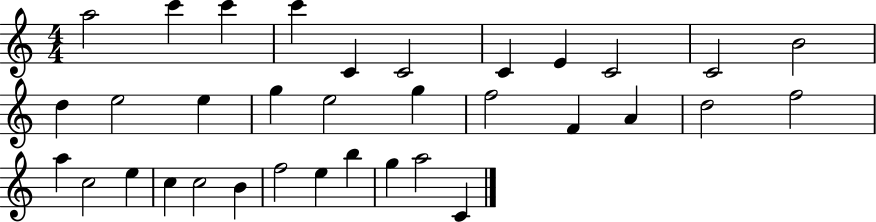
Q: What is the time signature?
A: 4/4